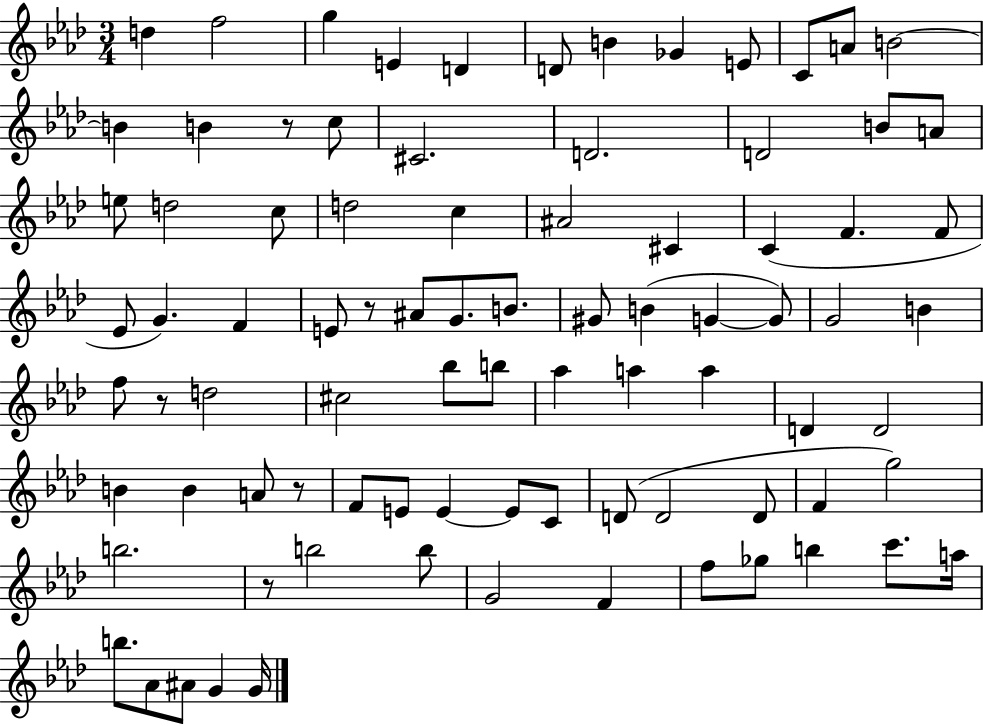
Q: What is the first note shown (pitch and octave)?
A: D5